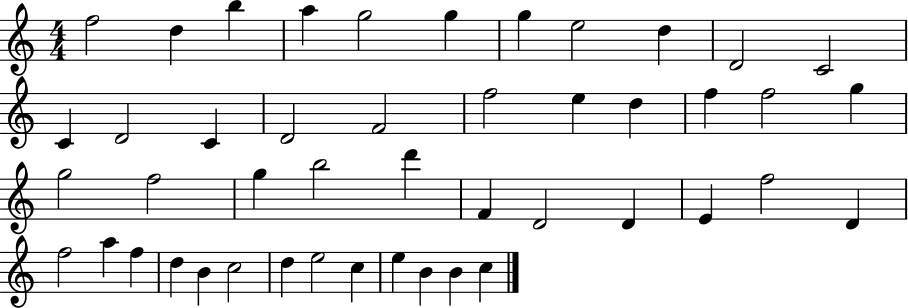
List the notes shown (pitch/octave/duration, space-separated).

F5/h D5/q B5/q A5/q G5/h G5/q G5/q E5/h D5/q D4/h C4/h C4/q D4/h C4/q D4/h F4/h F5/h E5/q D5/q F5/q F5/h G5/q G5/h F5/h G5/q B5/h D6/q F4/q D4/h D4/q E4/q F5/h D4/q F5/h A5/q F5/q D5/q B4/q C5/h D5/q E5/h C5/q E5/q B4/q B4/q C5/q